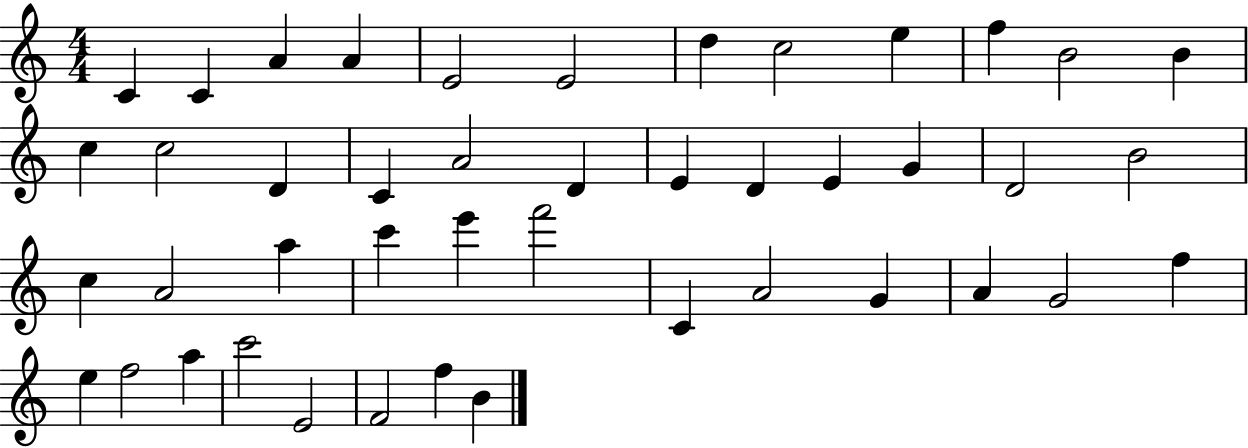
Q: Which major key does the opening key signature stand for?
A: C major